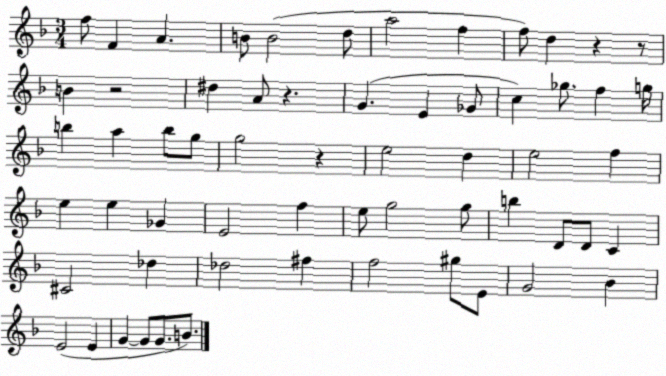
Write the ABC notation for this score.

X:1
T:
M:3/4
L:1/8
K:F
f F2 A3 | =B (=B4 d | a4 f2 | f) d2 z2 z |
=B2 z4 | ^d2 A z3 | (G3 E2 _G | c2) _g3/2 f2 =g/2 |
=b2 a2 =b g | g4 z2 | e4 d2 | e4 f2 |
e2 e2 _G2 | E4 f2 | e g4 g | =b2 D D C2 |
^C4 _d2 | _d4 ^f2 | f4 ^g E | G4 B2 |
(E4 E2 | G2- G G3/2 =B3/2) |]